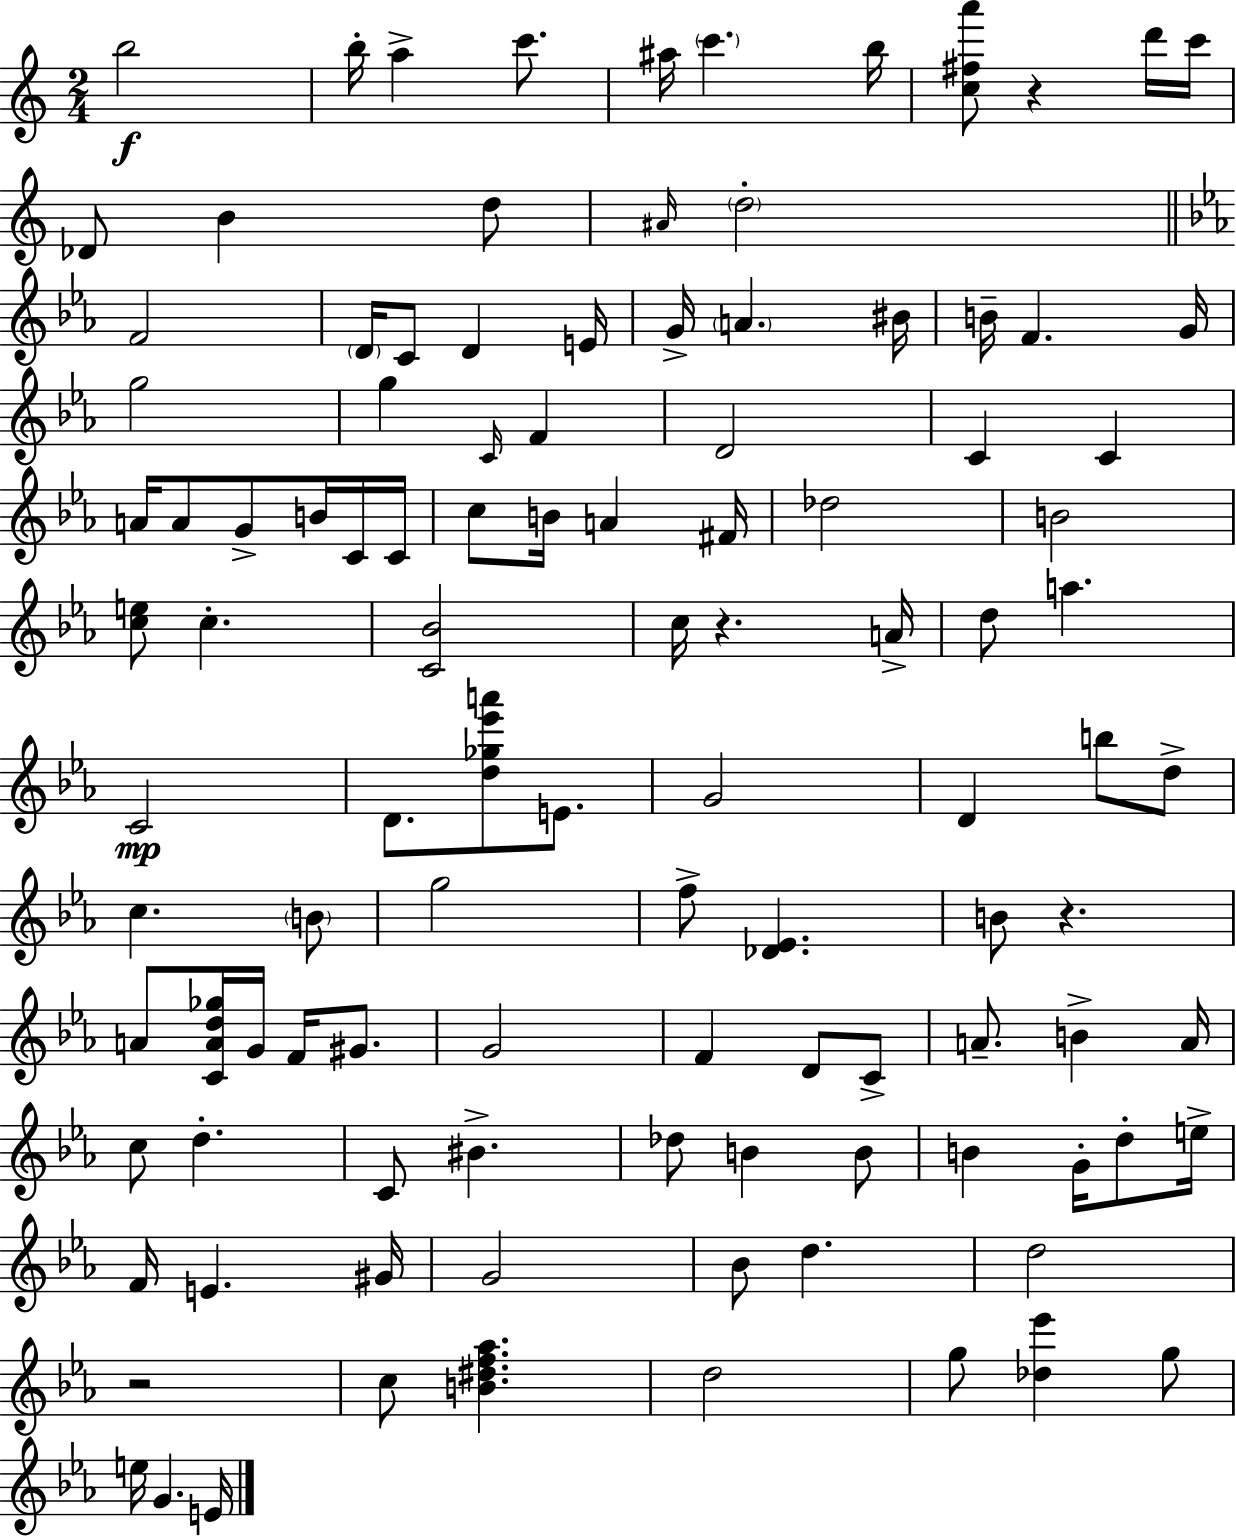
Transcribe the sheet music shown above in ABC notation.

X:1
T:
M:2/4
L:1/8
K:C
!f!b4 | .b/2 !accent!a2 c'3/2 | ^a/2 c'3 b/2 | [c^fa'] z2 d'/2 c'/2 |
_D B2 =d | {^A/2} .d4 ||
K:Eb
F4 | D/2 C D2 =E/2 | !accent!G/2 =A3 ^B/2 | !tenuto!=B/2 F3 G/2 |
g4 | g2 {C/2} F2 | D4 | C2 C2 |
=A/2 =A !accent!G =B/2 C/2 C/2 | c =B/2 =A2 ^F/2 | _d4 | =B4 |
[c=e] .c3 | [CB]4 | c/2 z3 !accent!=A/2 | d =a3 |
!mp!C4 | D3/2 [d_ge'=a'] =E3/2 | G4 | D2 =b !accent!d |
c3 =B | g4 | !accent!f [_DE]3 | =B z3 |
=A [C=Ad_g]/2 =G/2 F/2 ^G3/2 | G4 | F2 D !accent!C | !tenuto!=A3/2 !accent!=B2 =A/2 |
c .d3 | C !accent!^B3 | _d =B2 =B | =B2 .G/2 .d !accent!=e/2 |
F/2 =E3 ^G/2 | G4 | B d3 | d4 |
z4 | c [=B^dfa]3 | d4 | g [_de']2 g |
=e/2 G3 =E/2 |]